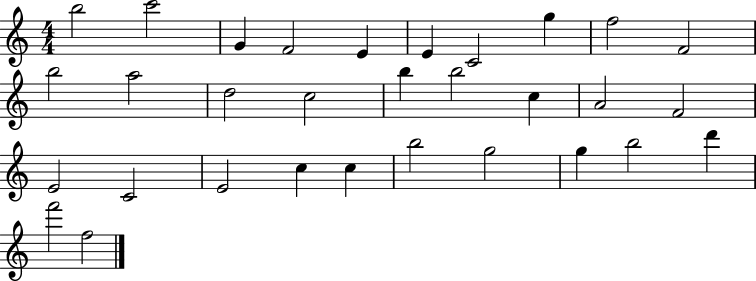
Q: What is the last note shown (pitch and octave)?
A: F5